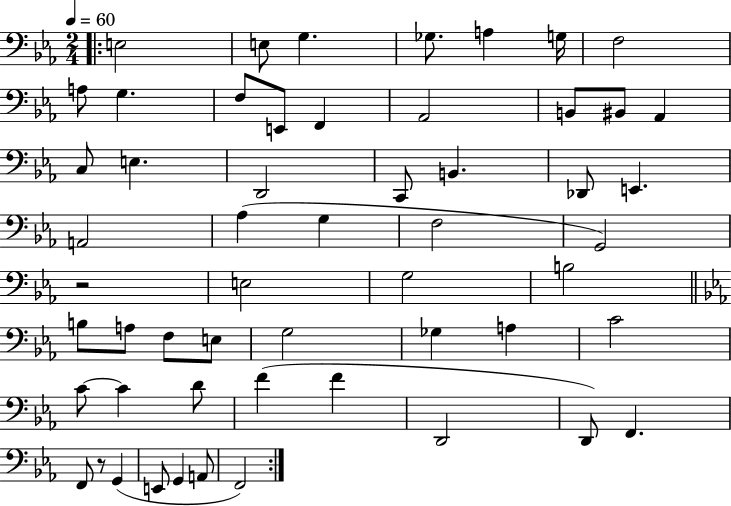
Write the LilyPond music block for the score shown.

{
  \clef bass
  \numericTimeSignature
  \time 2/4
  \key ees \major
  \tempo 4 = 60
  \repeat volta 2 { \bar ".|:" e2 | e8 g4. | ges8. a4 g16 | f2 | \break a8 g4. | f8 e,8 f,4 | aes,2 | b,8 bis,8 aes,4 | \break c8 e4. | d,2 | c,8 b,4. | des,8 e,4. | \break a,2 | aes4( g4 | f2 | g,2) | \break r2 | e2 | g2 | b2 | \break \bar "||" \break \key ees \major b8 a8 f8 e8 | g2 | ges4 a4 | c'2 | \break c'8~ c'4 d'8 | f'4( f'4 | d,2 | d,8) f,4. | \break f,8 r8 g,4( | e,8 g,4 a,8 | f,2) | }
}